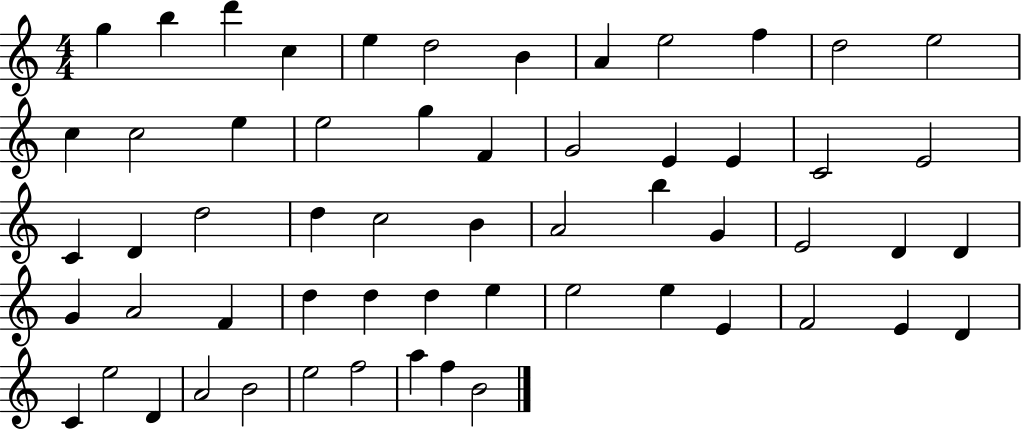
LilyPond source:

{
  \clef treble
  \numericTimeSignature
  \time 4/4
  \key c \major
  g''4 b''4 d'''4 c''4 | e''4 d''2 b'4 | a'4 e''2 f''4 | d''2 e''2 | \break c''4 c''2 e''4 | e''2 g''4 f'4 | g'2 e'4 e'4 | c'2 e'2 | \break c'4 d'4 d''2 | d''4 c''2 b'4 | a'2 b''4 g'4 | e'2 d'4 d'4 | \break g'4 a'2 f'4 | d''4 d''4 d''4 e''4 | e''2 e''4 e'4 | f'2 e'4 d'4 | \break c'4 e''2 d'4 | a'2 b'2 | e''2 f''2 | a''4 f''4 b'2 | \break \bar "|."
}